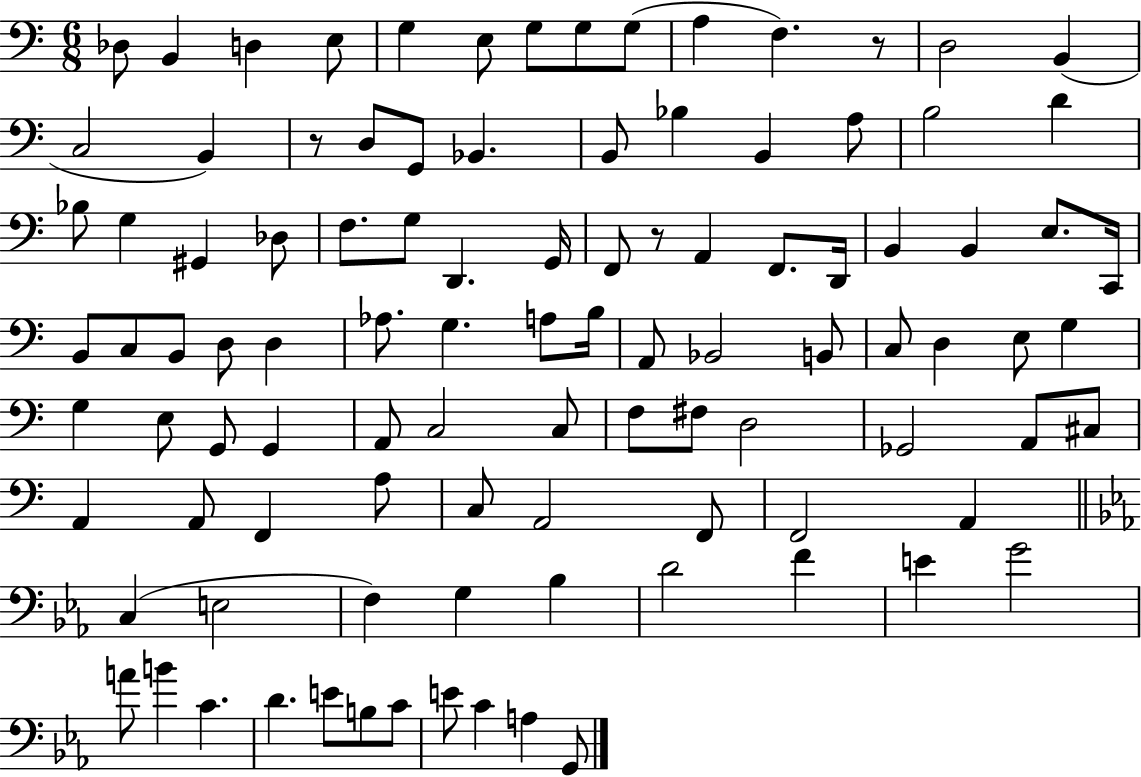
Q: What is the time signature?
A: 6/8